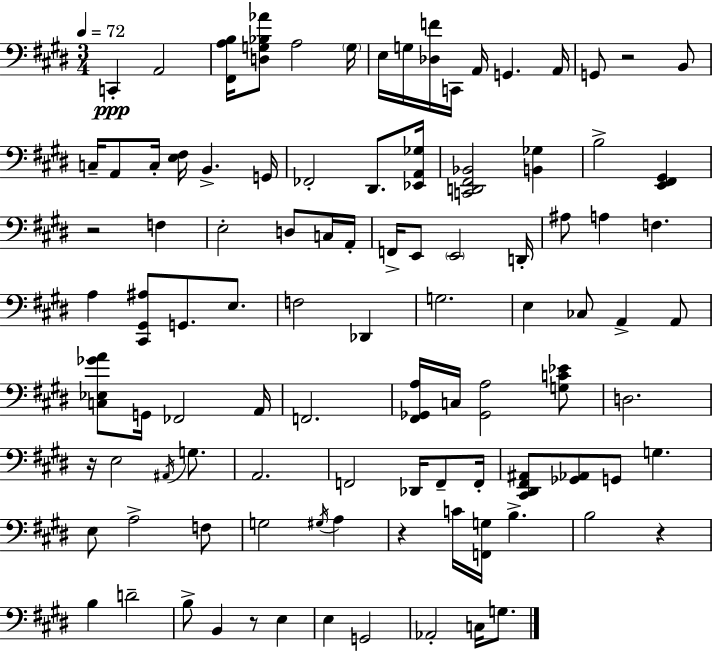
C2/q A2/h [F#2,A3,B3]/s [D3,G3,Bb3,Ab4]/e A3/h G3/s E3/s G3/s [Db3,F4]/s C2/s A2/s G2/q. A2/s G2/e R/h B2/e C3/s A2/e C3/s [E3,F#3]/s B2/q. G2/s Fb2/h D#2/e. [Eb2,A2,Gb3]/s [C2,D2,F#2,Bb2]/h [B2,Gb3]/q B3/h [E2,F#2,G#2]/q R/h F3/q E3/h D3/e C3/s A2/s F2/s E2/e E2/h D2/s A#3/e A3/q F3/q. A3/q [C#2,G#2,A#3]/e G2/e. E3/e. F3/h Db2/q G3/h. E3/q Cb3/e A2/q A2/e [C3,Eb3,Gb4,A4]/e G2/s Fb2/h A2/s F2/h. [F#2,Gb2,A3]/s C3/s [Gb2,A3]/h [G3,C4,Eb4]/e D3/h. R/s E3/h {A#2/s} G3/e. A2/h. F2/h Db2/s F2/e F2/s [C#2,D#2,F#2,A#2]/e [Gb2,Ab2]/e G2/e G3/q. E3/e A3/h F3/e G3/h {G#3/s} A3/q R/q C4/s [F2,G3]/s B3/q. B3/h R/q B3/q D4/h B3/e B2/q R/e E3/q E3/q G2/h Ab2/h C3/s G3/e.